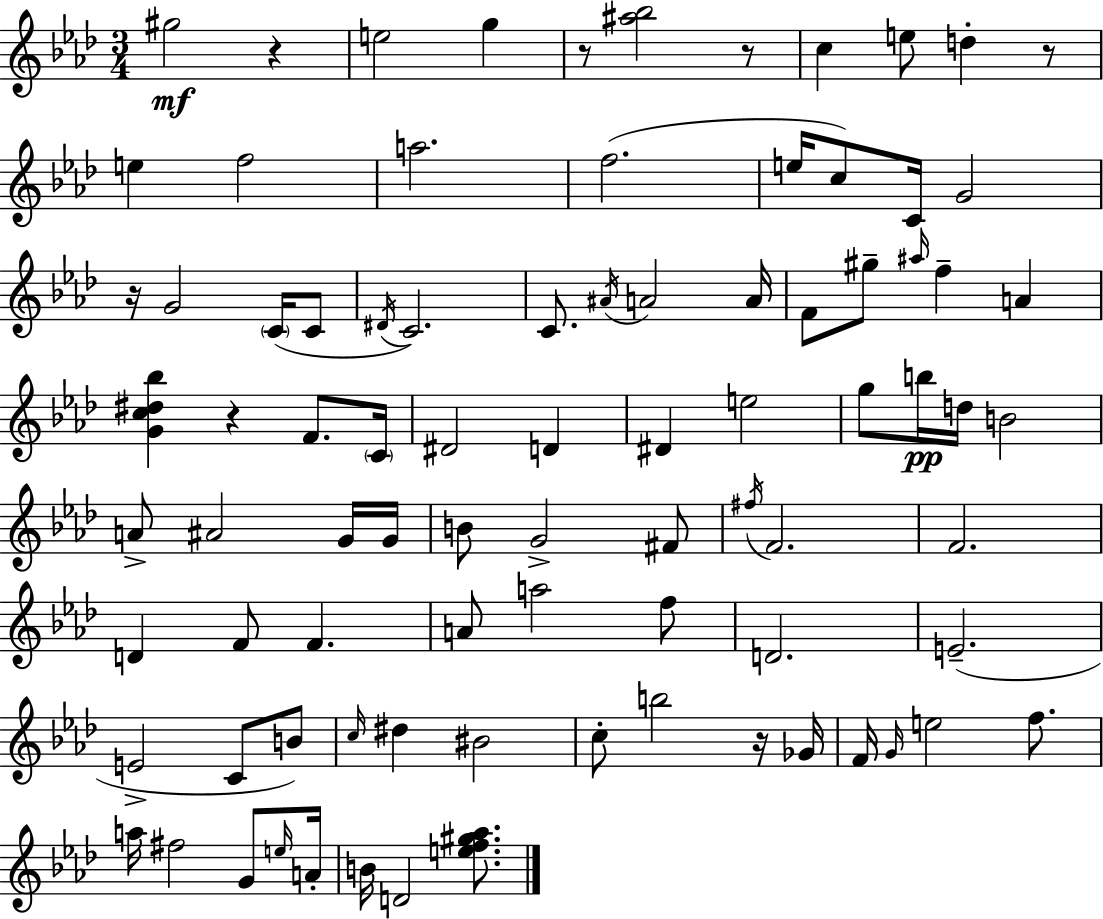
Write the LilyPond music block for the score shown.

{
  \clef treble
  \numericTimeSignature
  \time 3/4
  \key aes \major
  gis''2\mf r4 | e''2 g''4 | r8 <ais'' bes''>2 r8 | c''4 e''8 d''4-. r8 | \break e''4 f''2 | a''2. | f''2.( | e''16 c''8) c'16 g'2 | \break r16 g'2 \parenthesize c'16( c'8 | \acciaccatura { dis'16 } c'2.) | c'8. \acciaccatura { ais'16 } a'2 a'16 | f'8 gis''8-- \grace { ais''16 } f''4-- a'4 | \break <g' c'' dis'' bes''>4 r4 f'8. \parenthesize c'16 | dis'2 d'4 | dis'4 e''2 | g''8 b''16\pp d''16 b'2 | \break a'8-> ais'2 g'16 g'16 | b'8 g'2-> fis'8 | \acciaccatura { fis''16 } f'2. | f'2. | \break d'4 f'8 f'4. | a'8 a''2 f''8 | d'2. | e'2.--( | \break e'2-> c'8 b'8) | \grace { c''16 } dis''4 bis'2 | c''8-. b''2 r16 ges'16 | f'16 \grace { g'16 } e''2 f''8. | \break a''16 fis''2 g'8 \grace { e''16 } a'16-. | b'16 d'2 <e'' f'' gis'' aes''>8. | \bar "|."
}